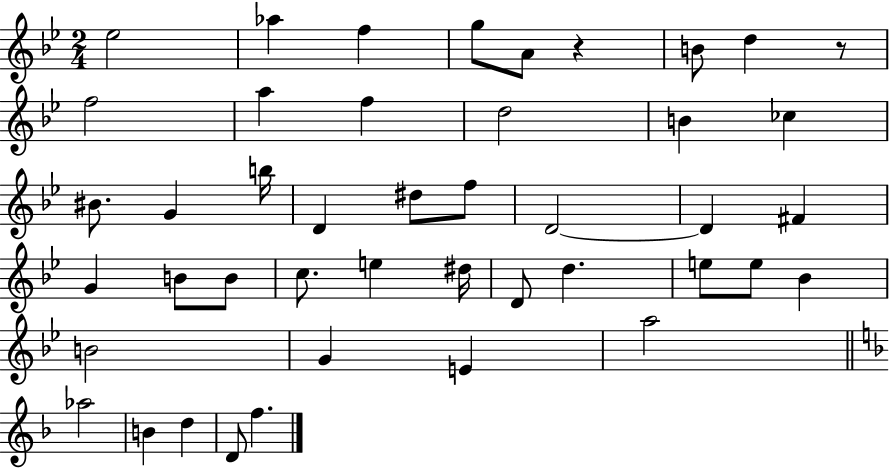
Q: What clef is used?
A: treble